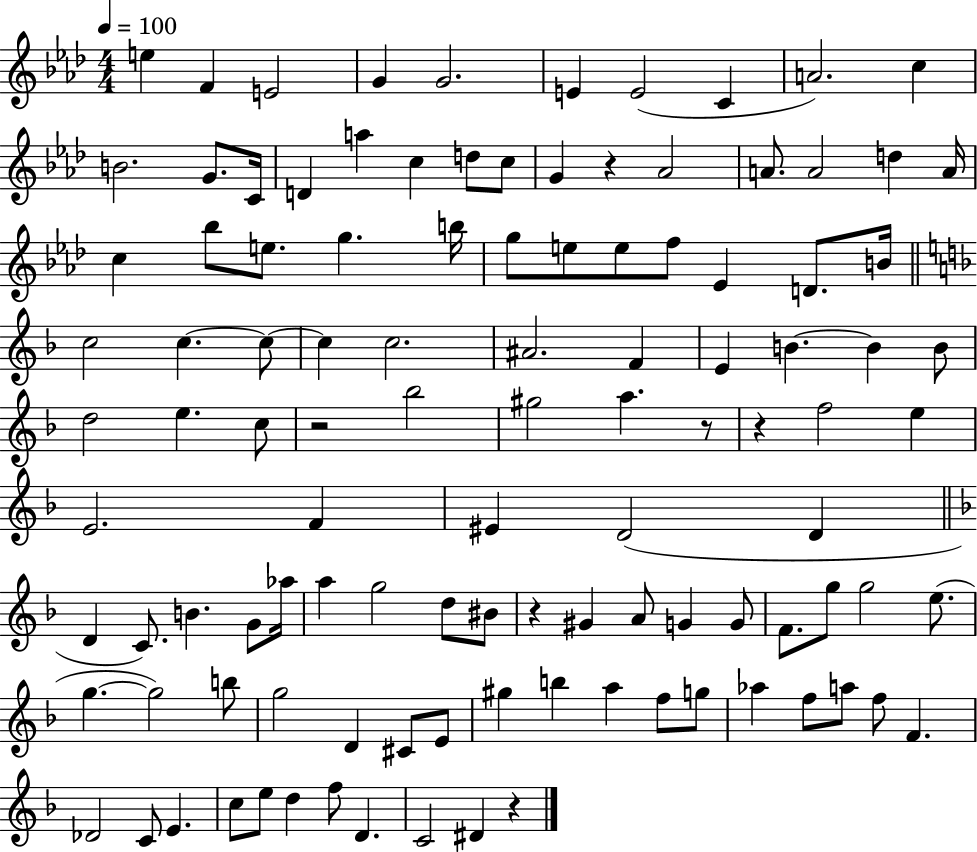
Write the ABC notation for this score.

X:1
T:
M:4/4
L:1/8
Q:1/4=100
K:Ab
=e2 F2 =E4 | G2 G6 | =E2 (=E4 C2 | =A6) c2 |
=B6 G3/2 C/2 | =D2 =a2 c2 =d c | G2 z2 A4 | =A3/2 =A4 =d2 =A/2 |
c2 b =e3/2 g3 =b/2 | g =e =e f _E2 =D3/2 =B/2 ||
K:Dm
c4 c3- c- | c2 c6 | ^A6 F2 | E2 =B3- =B2 =B |
d4 e3 c | z4 b4 | ^g4 a3 z | z2 f4 e2 |
E6 F2 | ^E2 (D4 D2 ||
K:Dm
D2 C3/2) =B3 G _a/2 | a2 g4 d ^B | z2 ^G2 A =G2 =G | F3/2 g g4 (e3/2 |
g3- g4) =b | g4 D2 ^C E | ^g2 =b2 a2 f =g | _a2 f =a f F3 |
_D4 C E3 | c e d2 f D3 | C4 ^D2 z2 |]